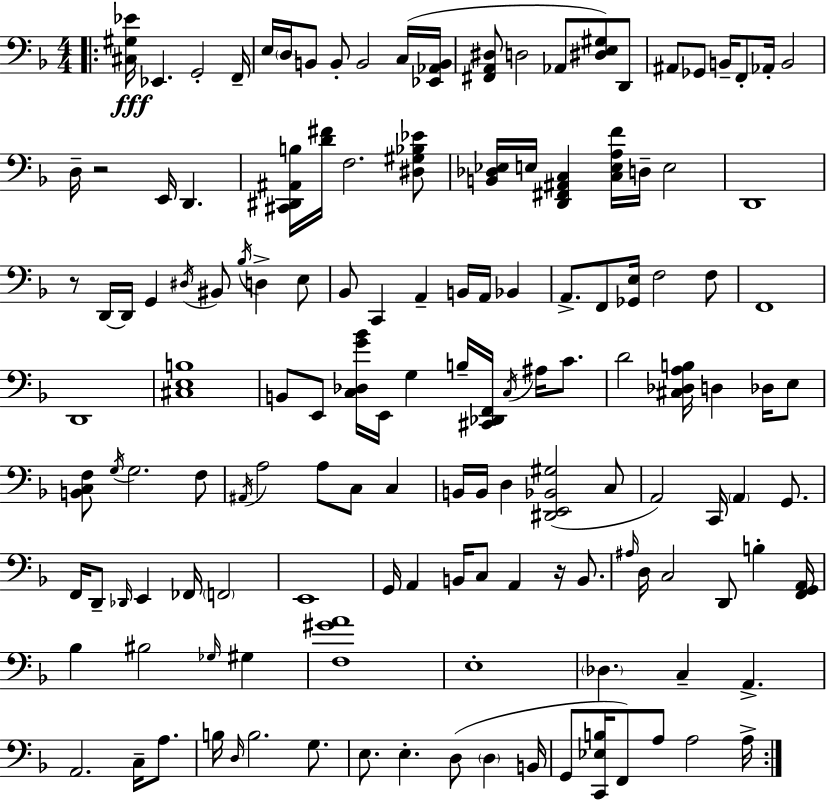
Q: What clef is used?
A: bass